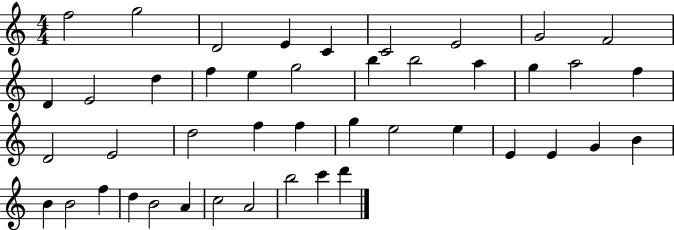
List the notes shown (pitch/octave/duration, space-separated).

F5/h G5/h D4/h E4/q C4/q C4/h E4/h G4/h F4/h D4/q E4/h D5/q F5/q E5/q G5/h B5/q B5/h A5/q G5/q A5/h F5/q D4/h E4/h D5/h F5/q F5/q G5/q E5/h E5/q E4/q E4/q G4/q B4/q B4/q B4/h F5/q D5/q B4/h A4/q C5/h A4/h B5/h C6/q D6/q